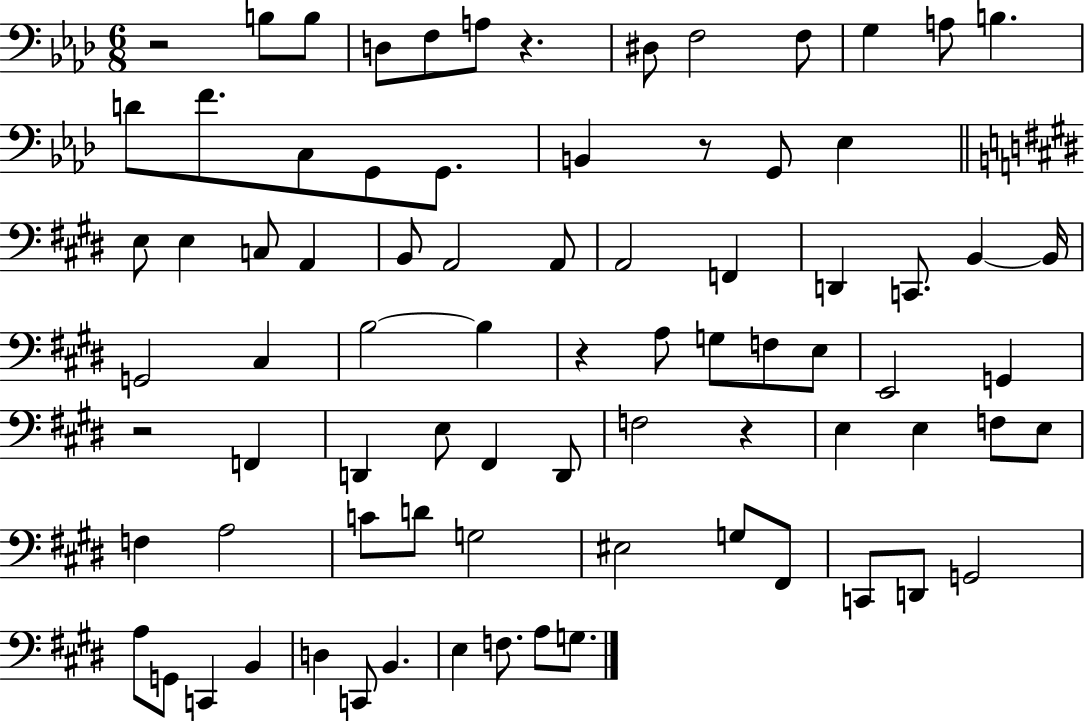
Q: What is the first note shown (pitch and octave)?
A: B3